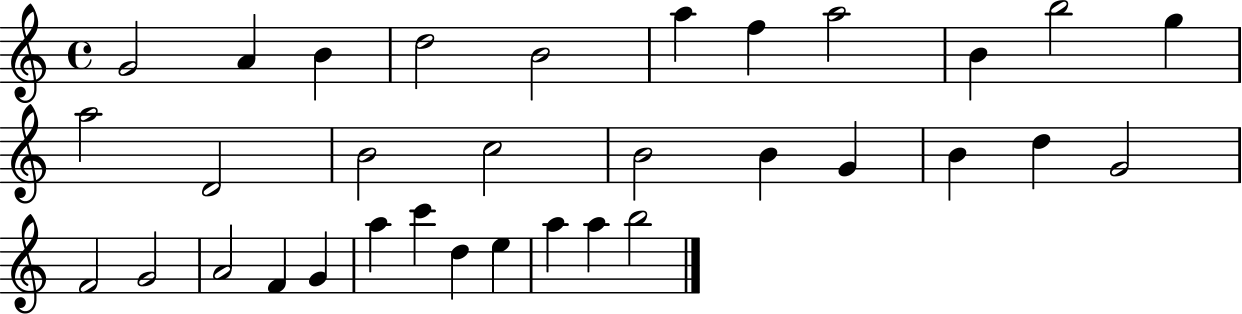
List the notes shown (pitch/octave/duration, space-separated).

G4/h A4/q B4/q D5/h B4/h A5/q F5/q A5/h B4/q B5/h G5/q A5/h D4/h B4/h C5/h B4/h B4/q G4/q B4/q D5/q G4/h F4/h G4/h A4/h F4/q G4/q A5/q C6/q D5/q E5/q A5/q A5/q B5/h